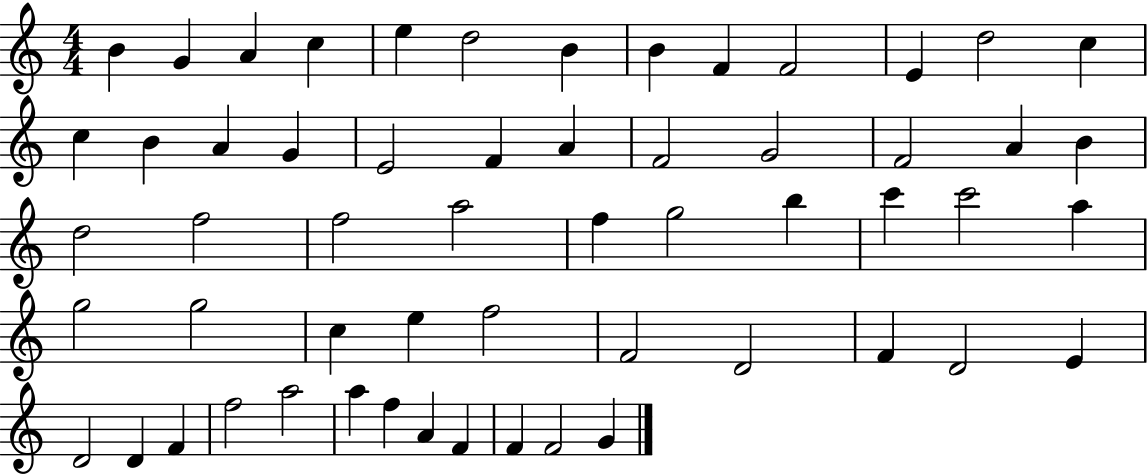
{
  \clef treble
  \numericTimeSignature
  \time 4/4
  \key c \major
  b'4 g'4 a'4 c''4 | e''4 d''2 b'4 | b'4 f'4 f'2 | e'4 d''2 c''4 | \break c''4 b'4 a'4 g'4 | e'2 f'4 a'4 | f'2 g'2 | f'2 a'4 b'4 | \break d''2 f''2 | f''2 a''2 | f''4 g''2 b''4 | c'''4 c'''2 a''4 | \break g''2 g''2 | c''4 e''4 f''2 | f'2 d'2 | f'4 d'2 e'4 | \break d'2 d'4 f'4 | f''2 a''2 | a''4 f''4 a'4 f'4 | f'4 f'2 g'4 | \break \bar "|."
}